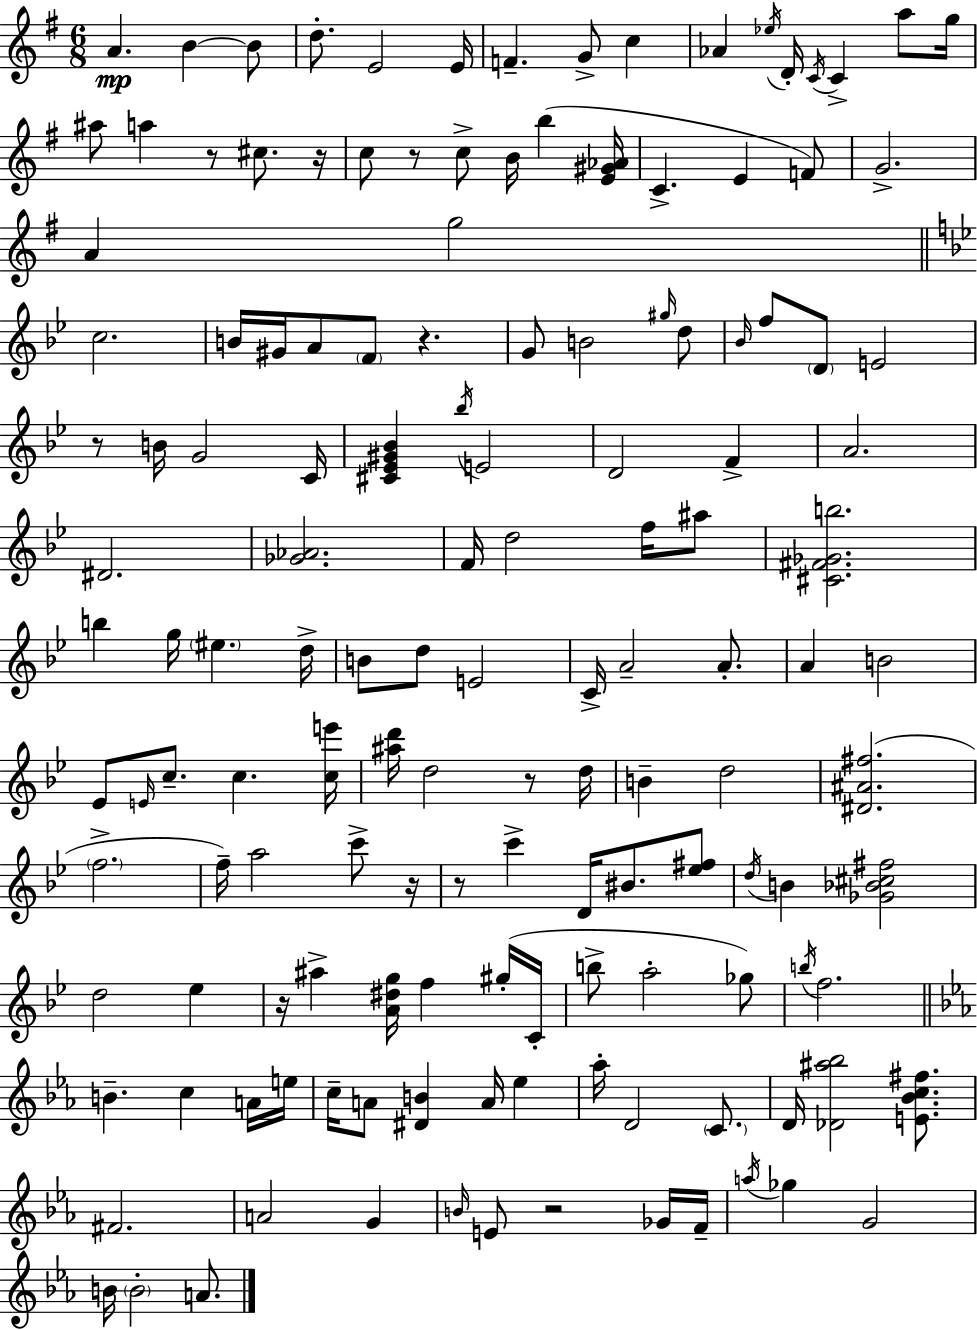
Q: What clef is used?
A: treble